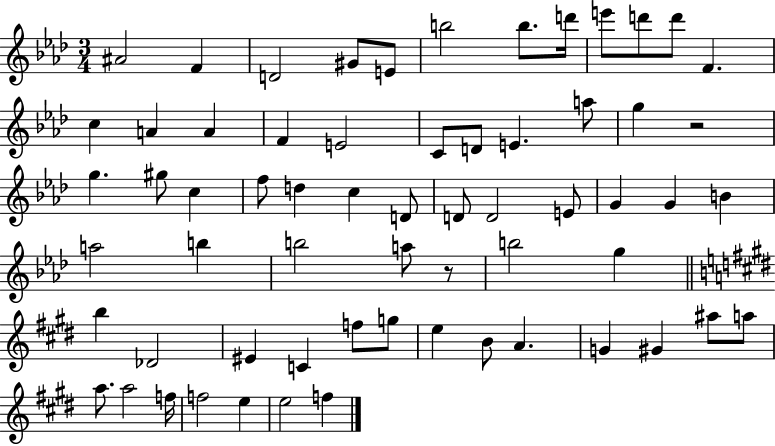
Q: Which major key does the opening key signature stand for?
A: Ab major